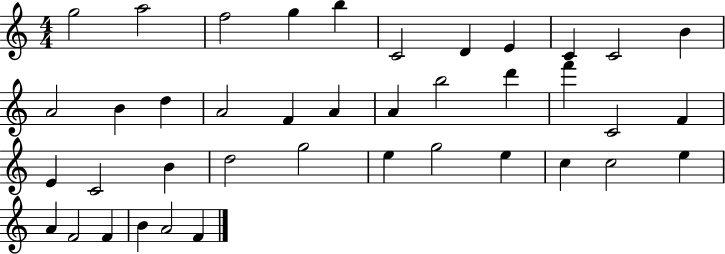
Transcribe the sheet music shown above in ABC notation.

X:1
T:
M:4/4
L:1/8
K:C
g4 a4 | f4 g2 b2 | C4 D2 E2 | C2 C4 B2 |
A4 B2 d2 | A4 F2 A2 | A2 b4 d'2 | f'2 C4 F2 |
E2 C4 B2 | d4 g4 | e2 g4 e2 | c2 c4 e2 |
A2 F4 F2 | B2 A4 F2 |]